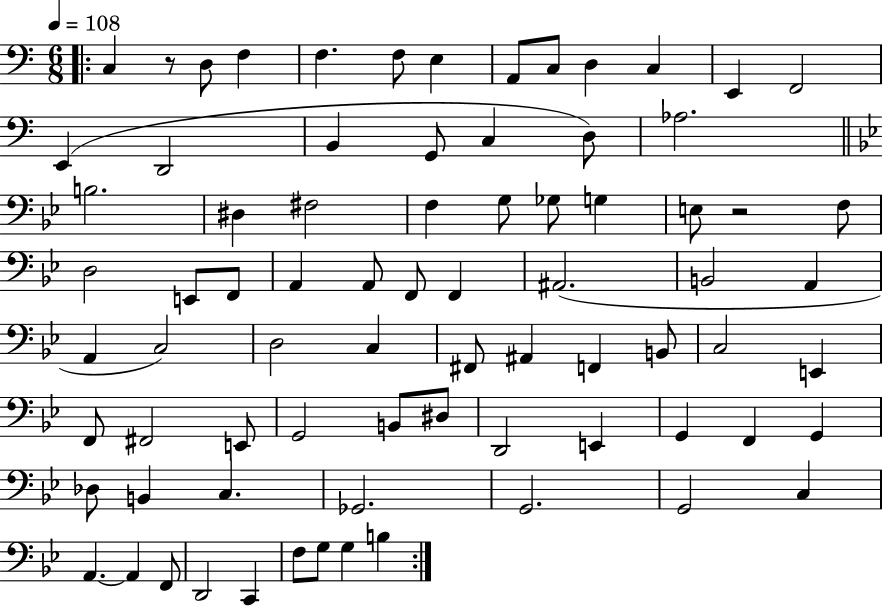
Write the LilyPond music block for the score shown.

{
  \clef bass
  \numericTimeSignature
  \time 6/8
  \key c \major
  \tempo 4 = 108
  \repeat volta 2 { \bar ".|:" c4 r8 d8 f4 | f4. f8 e4 | a,8 c8 d4 c4 | e,4 f,2 | \break e,4( d,2 | b,4 g,8 c4 d8) | aes2. | \bar "||" \break \key g \minor b2. | dis4 fis2 | f4 g8 ges8 g4 | e8 r2 f8 | \break d2 e,8 f,8 | a,4 a,8 f,8 f,4 | ais,2.( | b,2 a,4 | \break a,4 c2) | d2 c4 | fis,8 ais,4 f,4 b,8 | c2 e,4 | \break f,8 fis,2 e,8 | g,2 b,8 dis8 | d,2 e,4 | g,4 f,4 g,4 | \break des8 b,4 c4. | ges,2. | g,2. | g,2 c4 | \break a,4.~ a,4 f,8 | d,2 c,4 | f8 g8 g4 b4 | }
}